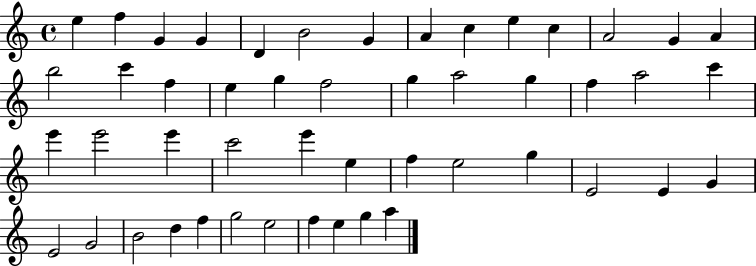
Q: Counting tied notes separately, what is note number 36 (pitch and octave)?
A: E4